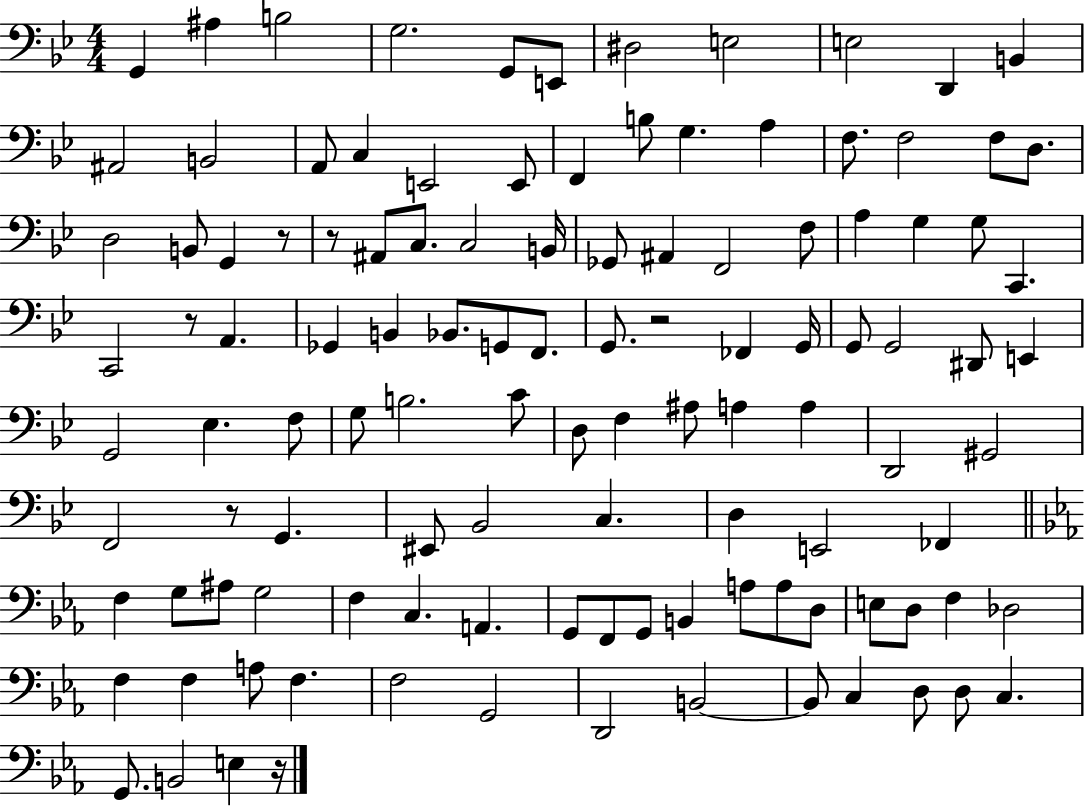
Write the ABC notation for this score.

X:1
T:
M:4/4
L:1/8
K:Bb clef=bass
G,,2 ^A,2 =B,4 | G,6 G,, =E,, | ^D,4 =E,4 | =E,4 D,,2 =B,,2 |
^A,,4 =B,,4 | A,, C,2 =E,,4 =E,, | F,,2 =B, G,3 A,2 | F,3/2 F,4 F, D,3/2 |
D,4 =B,, G,,2 z | z ^A,, C,3/2 C,4 =B,,/2 | _G,, ^A,,2 F,,4 F, | A,2 G,2 G, C,,3 |
C,,4 z A,,3 | _G,,2 =B,,2 _B,,3/2 =G,, F,,3/2 | G,,3/2 z4 _F,,2 G,,/2 | G,, G,,4 ^D,, =E,,2 |
G,,4 E,3 F, | G, =B,6 C | D, F,2 ^A, =A,2 =A,2 | D,,4 ^G,,4 |
F,,4 z G,,3 | ^E,, B,,4 C,3 | D,2 =E,,4 _F,,2 ||
K:Cm clef=bass
F,2 G, ^A, G,4 | F,2 C,3 =A,,3 | G,, F,, G,, =B,,2 =A, =A, D, | =E, D, F,2 _D,4 |
F,2 F,2 =A, F,3 | F,4 G,,4 | D,,4 =B,,4- | =B,, C,2 D, D, C,3 |
G,,3/2 =B,,4 =E,2 z/2 |]